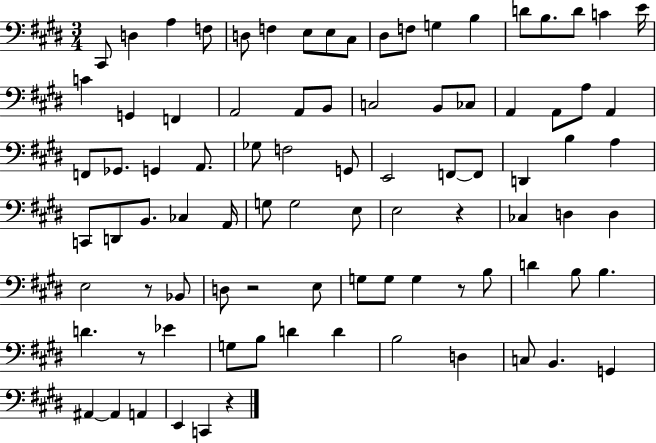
{
  \clef bass
  \numericTimeSignature
  \time 3/4
  \key e \major
  cis,8 d4 a4 f8 | d8 f4 e8 e8 cis8 | dis8 f8 g4 b4 | d'8 b8. d'8 c'4 e'16 | \break c'4 g,4 f,4 | a,2 a,8 b,8 | c2 b,8 ces8 | a,4 a,8 a8 a,4 | \break f,8 ges,8. g,4 a,8. | ges8 f2 g,8 | e,2 f,8~ f,8 | d,4 b4 a4 | \break c,8 d,8 b,8. ces4 a,16 | g8 g2 e8 | e2 r4 | ces4 d4 d4 | \break e2 r8 bes,8 | d8 r2 e8 | g8 g8 g4 r8 b8 | d'4 b8 b4. | \break d'4. r8 ees'4 | g8 b8 d'4 d'4 | b2 d4 | c8 b,4. g,4 | \break ais,4~ ais,4 a,4 | e,4 c,4 r4 | \bar "|."
}